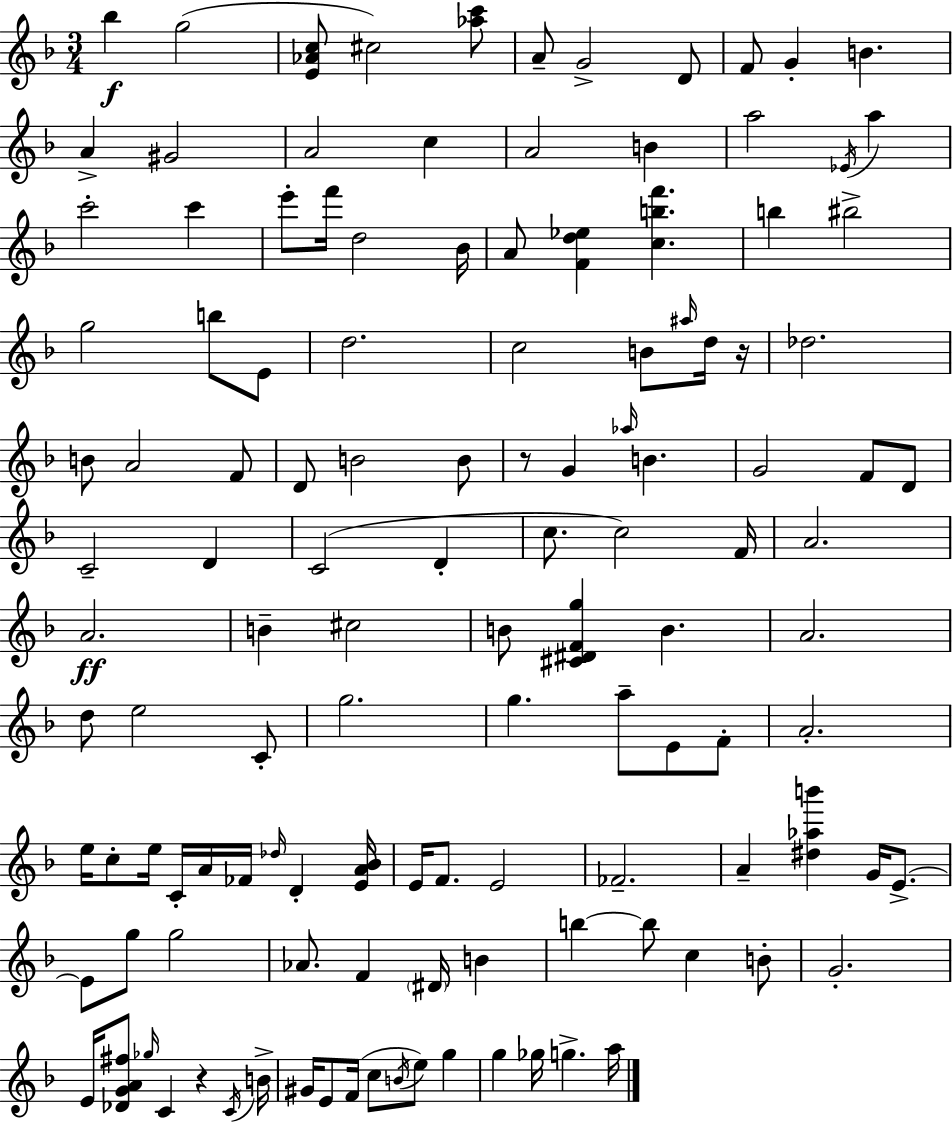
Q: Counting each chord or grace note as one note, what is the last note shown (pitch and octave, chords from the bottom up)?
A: A5